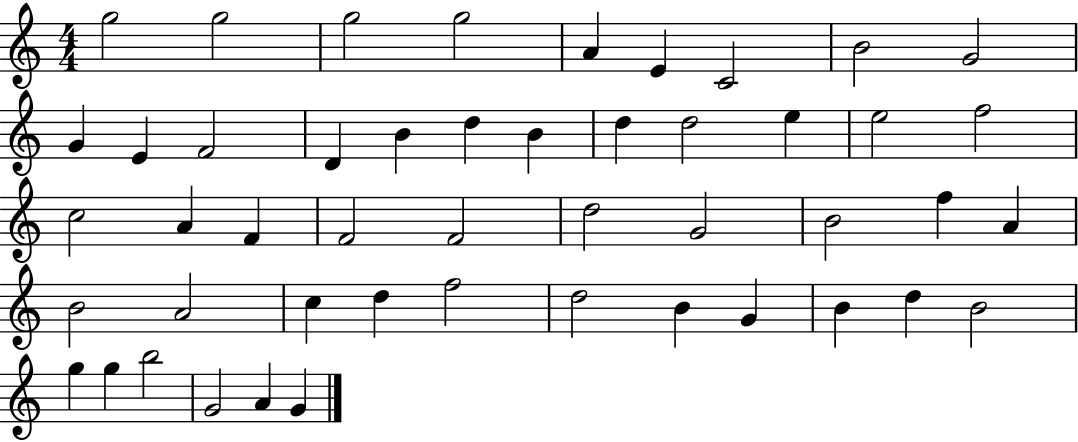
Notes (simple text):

G5/h G5/h G5/h G5/h A4/q E4/q C4/h B4/h G4/h G4/q E4/q F4/h D4/q B4/q D5/q B4/q D5/q D5/h E5/q E5/h F5/h C5/h A4/q F4/q F4/h F4/h D5/h G4/h B4/h F5/q A4/q B4/h A4/h C5/q D5/q F5/h D5/h B4/q G4/q B4/q D5/q B4/h G5/q G5/q B5/h G4/h A4/q G4/q